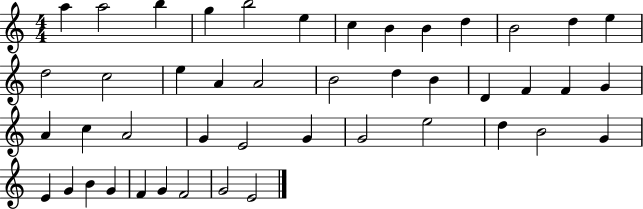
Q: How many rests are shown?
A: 0